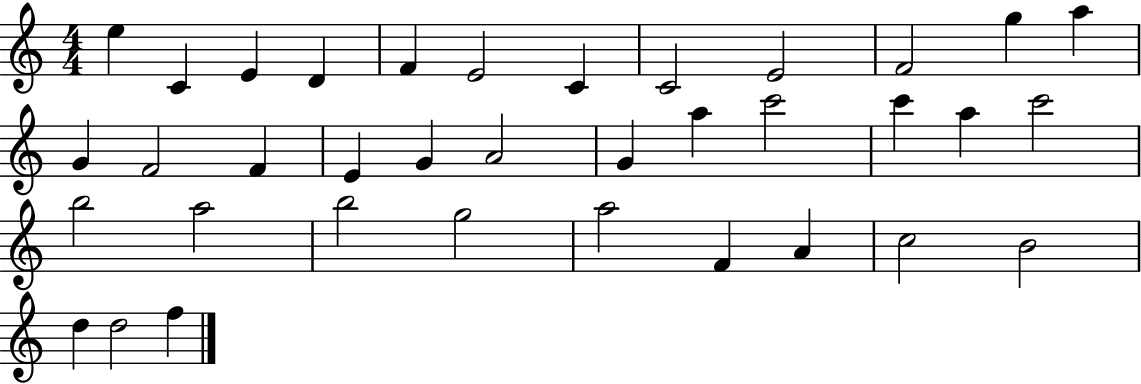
X:1
T:
M:4/4
L:1/8
K:C
e2 C2 E2 D2 | F2 E4 C2 | C4 E4 | F4 g2 a2 |
G2 F4 F2 | E2 G2 A4 | G2 a2 c'4 | c'2 a2 c'4 |
b4 a4 | b4 g4 | a4 F2 A2 | c4 B4 |
d2 d4 f2 |]